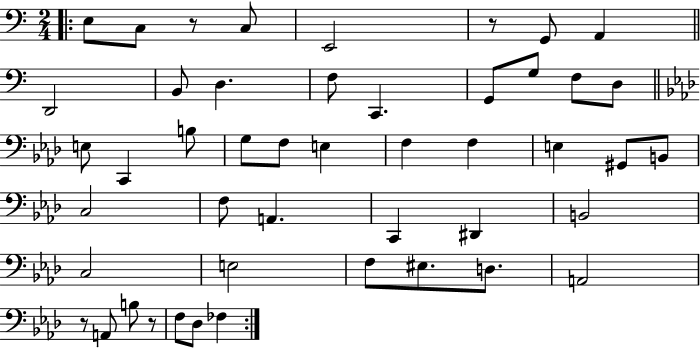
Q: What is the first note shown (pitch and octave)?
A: E3